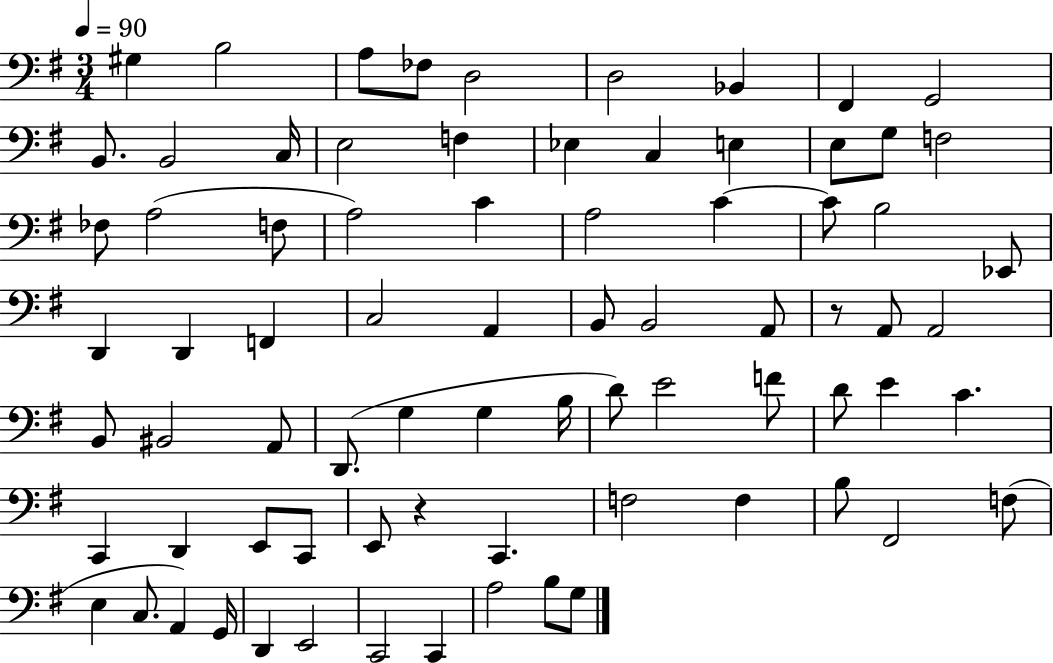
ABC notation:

X:1
T:
M:3/4
L:1/8
Q:1/4=90
K:G clef=bass
^G,2 B,4 | A, _F, D,4 | D,4 _B,,2 | F,,2 G,,4 |
B,,3/2 B,,4 C,/2 | E,4 =F,2 | _E,2 C,2 =E,2 | E, G, =F,4 |
_F, (A,4 =F, | A,4) C2 | A,4 C2- | C B,4 _E,, |
D,,2 D,,2 =F,,2 | C,4 A,,2 | B,, B,,4 A,, | z A,, A,,4 |
B,, ^B,,4 A,, | (D,,3/2 G,2 G,2 B,/2 | D) E4 =F | D E2 C3 |
C,,2 D,,2 E,, C,, | E,, z2 C,,3 | =F,4 =F,2 | B, F,,4 (=F, |
E,2 C,3/2 A,,2) G,,/2 | D,,2 E,,4 | C,,4 C,,2 | A,4 B, G, |]